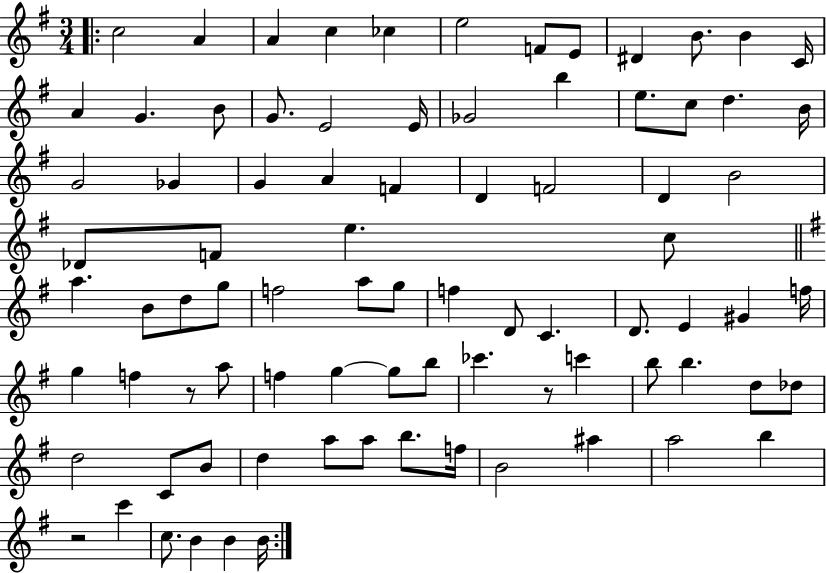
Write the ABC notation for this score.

X:1
T:
M:3/4
L:1/8
K:G
|: c4 A2 | A2 c2 _c2 | e4 =F E | ^D2 B3/2 B2 C/2 |
A2 G3 B | G3/2 E4 E/2 | _G4 b2 | e3/2 c d3 B/2 |
G4 _G2 | G2 A2 =F2 | D2 =F4 | D2 B4 |
_D =F e3 c ||
K:G
a3 B d g | =f4 a g | =f2 D C3 | D3/2 E2 ^G2 =f/2 |
g2 =f2 z a | =f2 g2- g b | _c'3 z =c'2 | b b3 d _d |
d4 C B | d2 a a b3/2 =f/2 | B4 ^a2 | a4 b2 |
z4 c'2 | c3/2 B2 B2 B/2 :|